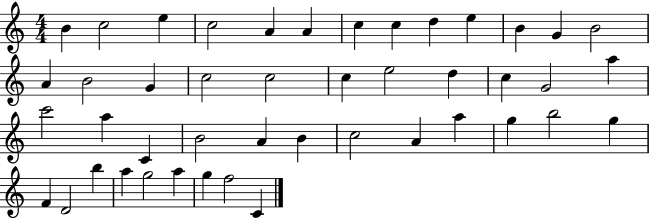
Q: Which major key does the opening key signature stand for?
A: C major